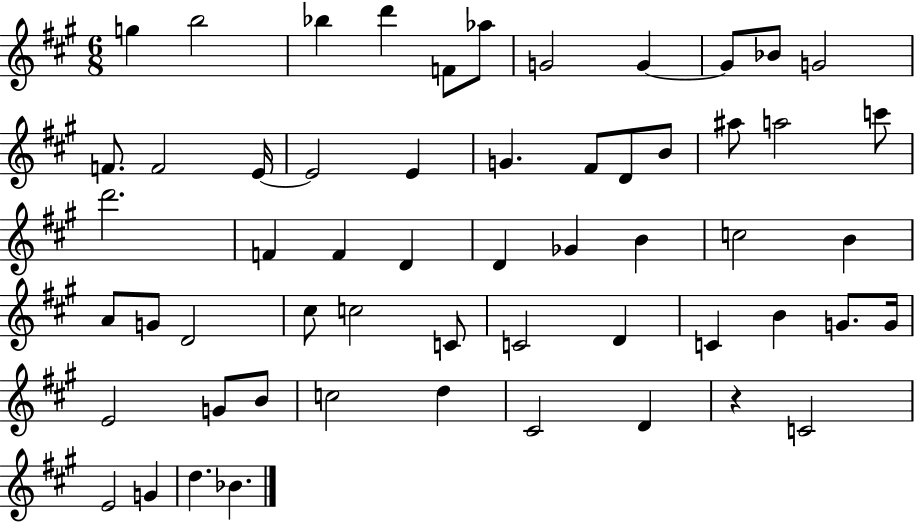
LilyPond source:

{
  \clef treble
  \numericTimeSignature
  \time 6/8
  \key a \major
  g''4 b''2 | bes''4 d'''4 f'8 aes''8 | g'2 g'4~ | g'8 bes'8 g'2 | \break f'8. f'2 e'16~ | e'2 e'4 | g'4. fis'8 d'8 b'8 | ais''8 a''2 c'''8 | \break d'''2. | f'4 f'4 d'4 | d'4 ges'4 b'4 | c''2 b'4 | \break a'8 g'8 d'2 | cis''8 c''2 c'8 | c'2 d'4 | c'4 b'4 g'8. g'16 | \break e'2 g'8 b'8 | c''2 d''4 | cis'2 d'4 | r4 c'2 | \break e'2 g'4 | d''4. bes'4. | \bar "|."
}